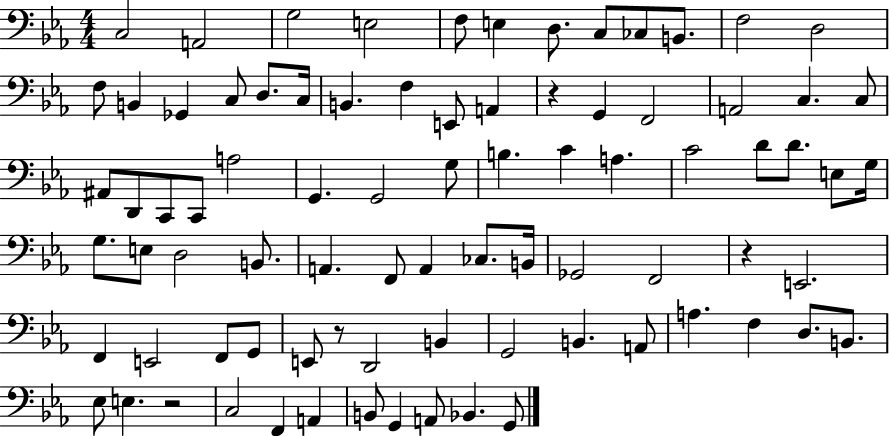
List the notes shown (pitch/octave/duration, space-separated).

C3/h A2/h G3/h E3/h F3/e E3/q D3/e. C3/e Cb3/e B2/e. F3/h D3/h F3/e B2/q Gb2/q C3/e D3/e. C3/s B2/q. F3/q E2/e A2/q R/q G2/q F2/h A2/h C3/q. C3/e A#2/e D2/e C2/e C2/e A3/h G2/q. G2/h G3/e B3/q. C4/q A3/q. C4/h D4/e D4/e. E3/e G3/s G3/e. E3/e D3/h B2/e. A2/q. F2/e A2/q Cb3/e. B2/s Gb2/h F2/h R/q E2/h. F2/q E2/h F2/e G2/e E2/e R/e D2/h B2/q G2/h B2/q. A2/e A3/q. F3/q D3/e. B2/e. Eb3/e E3/q. R/h C3/h F2/q A2/q B2/e G2/q A2/e Bb2/q. G2/e